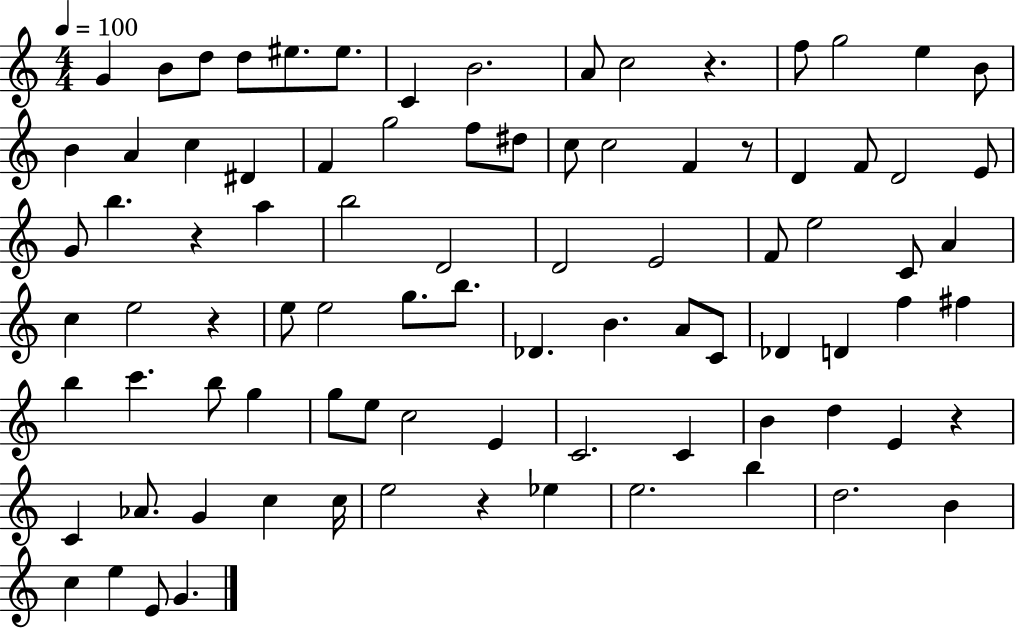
{
  \clef treble
  \numericTimeSignature
  \time 4/4
  \key c \major
  \tempo 4 = 100
  g'4 b'8 d''8 d''8 eis''8. eis''8. | c'4 b'2. | a'8 c''2 r4. | f''8 g''2 e''4 b'8 | \break b'4 a'4 c''4 dis'4 | f'4 g''2 f''8 dis''8 | c''8 c''2 f'4 r8 | d'4 f'8 d'2 e'8 | \break g'8 b''4. r4 a''4 | b''2 d'2 | d'2 e'2 | f'8 e''2 c'8 a'4 | \break c''4 e''2 r4 | e''8 e''2 g''8. b''8. | des'4. b'4. a'8 c'8 | des'4 d'4 f''4 fis''4 | \break b''4 c'''4. b''8 g''4 | g''8 e''8 c''2 e'4 | c'2. c'4 | b'4 d''4 e'4 r4 | \break c'4 aes'8. g'4 c''4 c''16 | e''2 r4 ees''4 | e''2. b''4 | d''2. b'4 | \break c''4 e''4 e'8 g'4. | \bar "|."
}